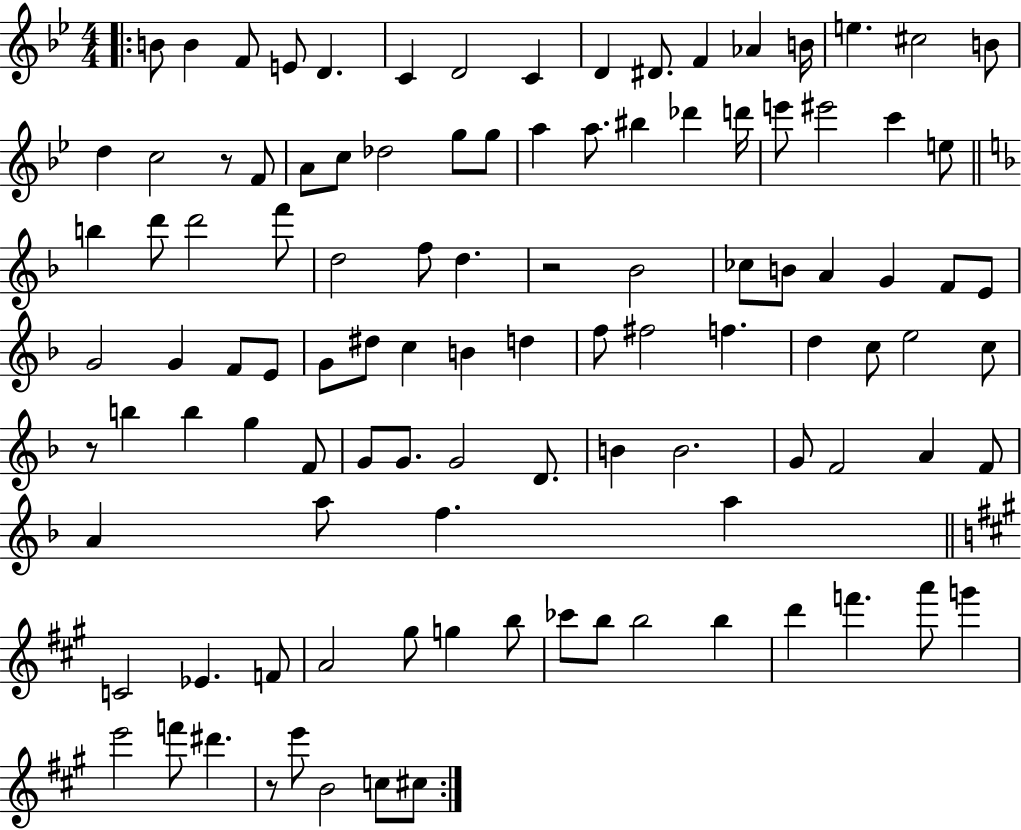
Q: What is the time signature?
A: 4/4